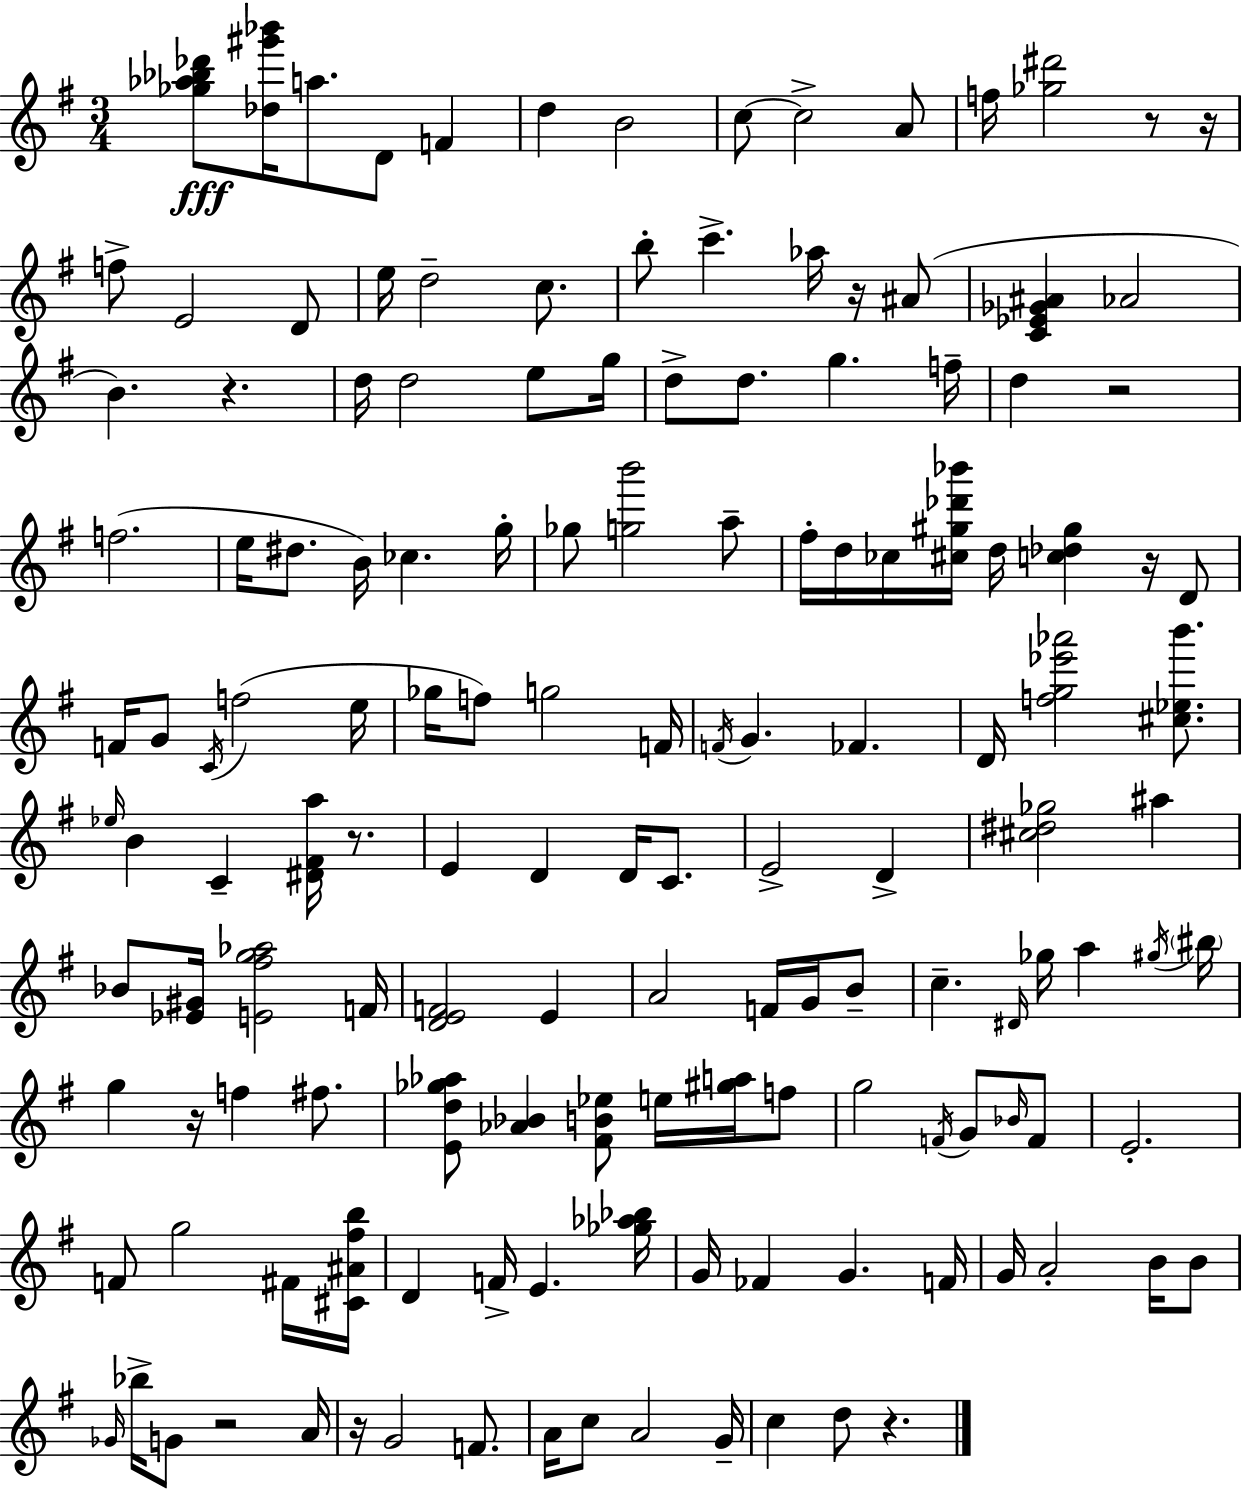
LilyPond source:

{
  \clef treble
  \numericTimeSignature
  \time 3/4
  \key g \major
  <ges'' aes'' bes'' des'''>8\fff <des'' gis''' bes'''>16 a''8. d'8 f'4 | d''4 b'2 | c''8~ c''2-> a'8 | f''16 <ges'' dis'''>2 r8 r16 | \break f''8-> e'2 d'8 | e''16 d''2-- c''8. | b''8-. c'''4.-> aes''16 r16 ais'8( | <c' ees' ges' ais'>4 aes'2 | \break b'4.) r4. | d''16 d''2 e''8 g''16 | d''8-> d''8. g''4. f''16-- | d''4 r2 | \break f''2.( | e''16 dis''8. b'16) ces''4. g''16-. | ges''8 <g'' b'''>2 a''8-- | fis''16-. d''16 ces''16 <cis'' gis'' des''' bes'''>16 d''16 <c'' des'' gis''>4 r16 d'8 | \break f'16 g'8 \acciaccatura { c'16 }( f''2 e''16 | ges''16 f''8) g''2 f'16 | \acciaccatura { f'16 } g'4. fes'4. | d'16 <f'' g'' ees''' aes'''>2 <cis'' ees'' b'''>8. | \break \grace { ees''16 } b'4 c'4-- <dis' fis' a''>16 r8. | e'4 d'4 d'16 c'8. | e'2-> d'4-> | <cis'' dis'' ges''>2 ais''4 | \break bes'8 <ees' gis'>16 <e' fis'' g'' aes''>2 f'16 | <d' e' f'>2 e'4 | a'2 f'16 g'16 b'8-- | c''4.-- \grace { dis'16 } ges''16 a''4 \acciaccatura { gis''16 } \parenthesize bis''16 | \break g''4 r16 f''4 fis''8. | <e' d'' ges'' aes''>8 <aes' bes'>4 <fis' b' ees''>8 e''16 <gis'' a''>16 f''8 | g''2 \acciaccatura { f'16 } g'8 \grace { bes'16 } f'8 | e'2.-. | \break f'8 g''2 fis'16 <cis' ais' fis'' b''>16 | d'4 f'16-> e'4. <ges'' aes'' bes''>16 | g'16 fes'4 g'4. f'16 | g'16 a'2-. b'16 b'8 | \break \grace { ges'16 } bes''16-> g'8 r2 a'16 | r16 g'2 f'8. | a'16 c''8 a'2 g'16-- | c''4 d''8 r4. | \break \bar "|."
}